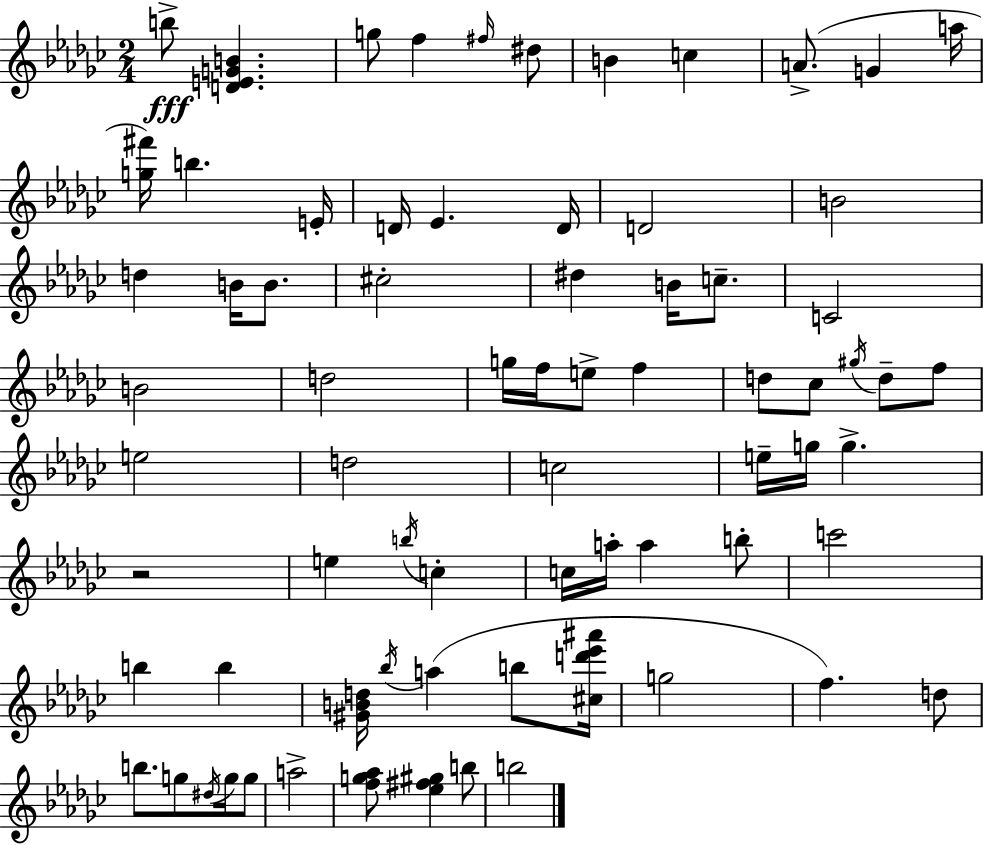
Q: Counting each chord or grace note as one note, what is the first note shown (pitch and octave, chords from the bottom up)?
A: B5